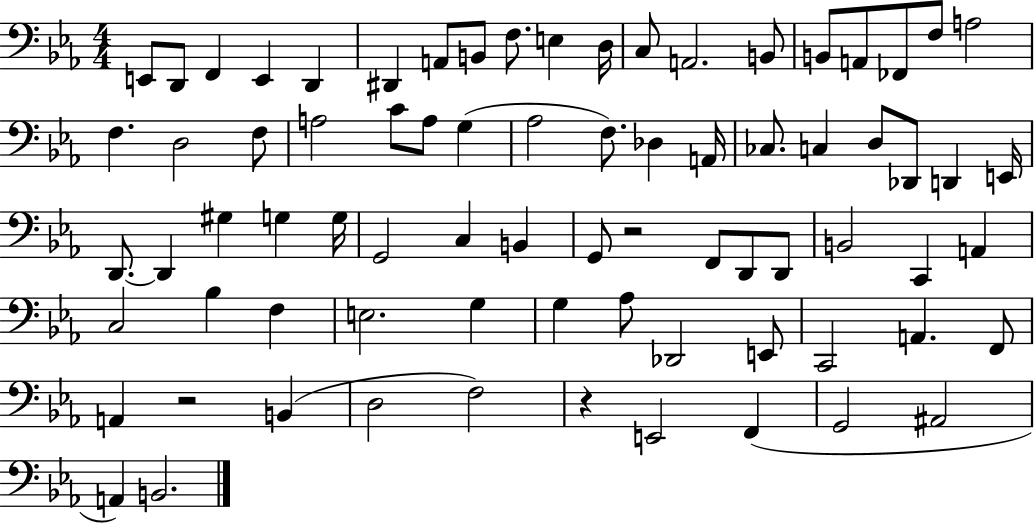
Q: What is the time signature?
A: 4/4